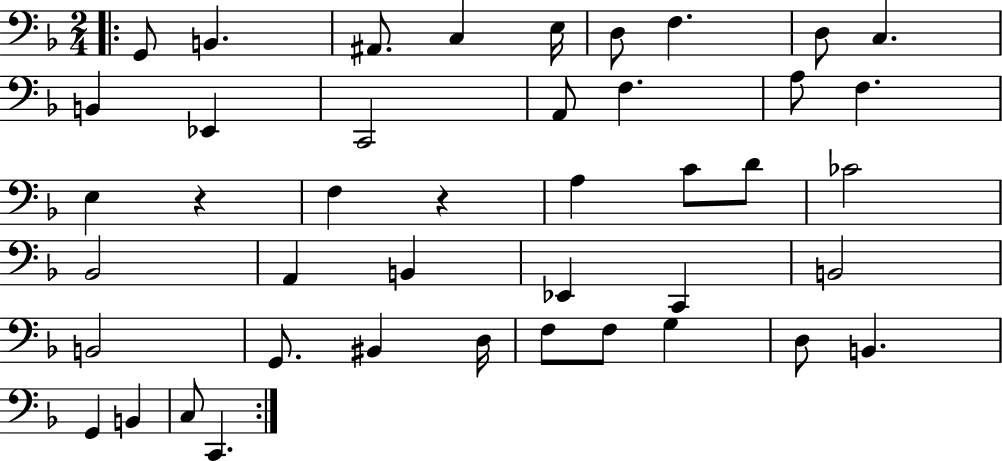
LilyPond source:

{
  \clef bass
  \numericTimeSignature
  \time 2/4
  \key f \major
  \repeat volta 2 { \bar ".|:" g,8 b,4. | ais,8. c4 e16 | d8 f4. | d8 c4. | \break b,4 ees,4 | c,2 | a,8 f4. | a8 f4. | \break e4 r4 | f4 r4 | a4 c'8 d'8 | ces'2 | \break bes,2 | a,4 b,4 | ees,4 c,4 | b,2 | \break b,2 | g,8. bis,4 d16 | f8 f8 g4 | d8 b,4. | \break g,4 b,4 | c8 c,4. | }
}